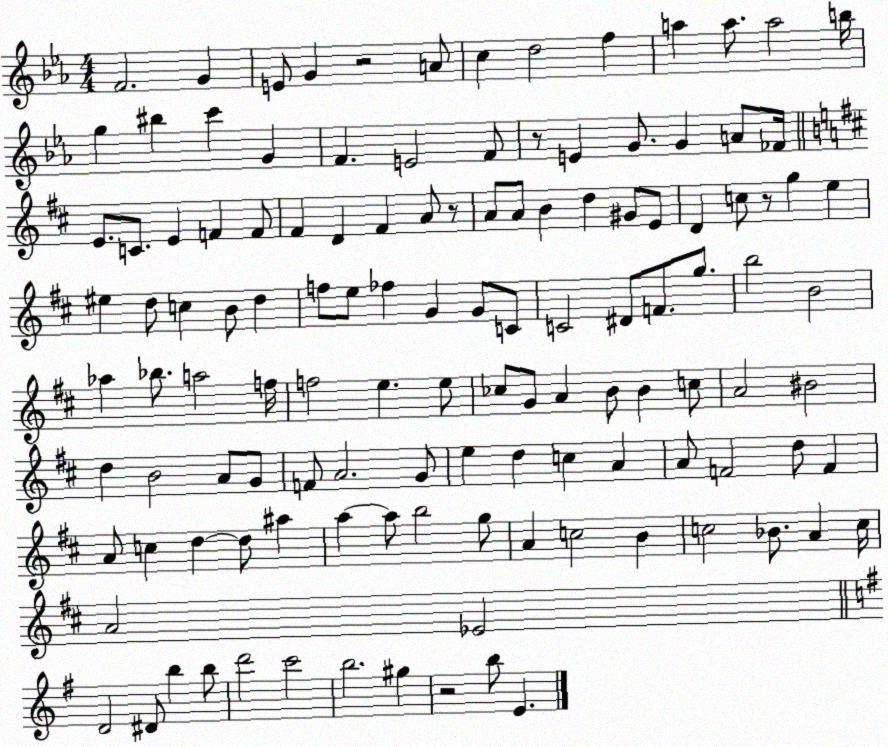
X:1
T:
M:4/4
L:1/8
K:Eb
F6 G2 | =E G2 z4 =A | c2 d4 f2 | =a2 =a3/2 =a4 =b/2 |
g2 ^b2 c'2 G2 | F3 =E4 F | z =E2 G3/2 G2 =A _F/2 ||
K:D
E3/2 =C3/2 E2 =F2 =F | F2 D2 F2 A z | A A B2 d2 ^G E | D2 =c z g2 e2 |
^e2 d =c2 B d2 | =f e _f2 G2 G =C | =C4 ^D =F3/2 g3/2 | b4 B4 |
_a2 _b3/2 =a4 =f/2 | =f4 e3 e | _c G A2 B B2 =c | A4 ^B4 |
d2 B4 A G | =F A6 G | e2 d2 =c2 A2 | A =F4 d =F2 |
A =c2 d2- d ^a2 | a2- a b4 g | A2 =c4 B2 | =c4 _B3/2 A2 =c/2 |
A4 _E4 ||
K:G
D4 ^D b2 b | d'4 c'4 | b6 ^g2 | z4 b E3 |]